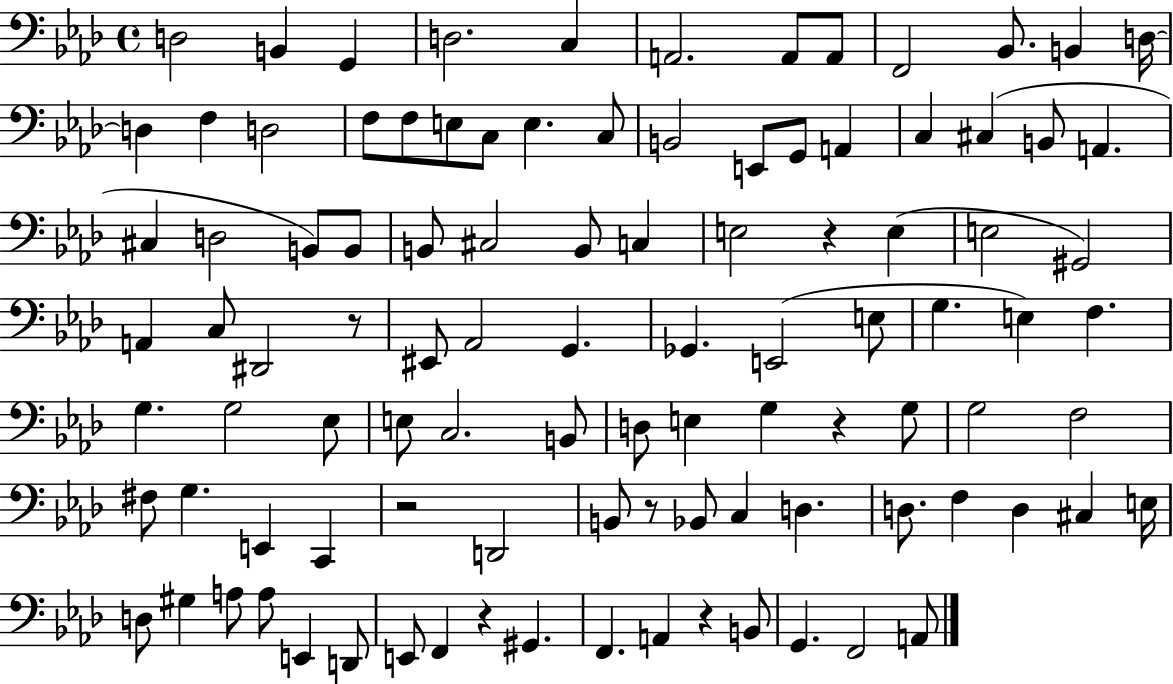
D3/h B2/q G2/q D3/h. C3/q A2/h. A2/e A2/e F2/h Bb2/e. B2/q D3/s D3/q F3/q D3/h F3/e F3/e E3/e C3/e E3/q. C3/e B2/h E2/e G2/e A2/q C3/q C#3/q B2/e A2/q. C#3/q D3/h B2/e B2/e B2/e C#3/h B2/e C3/q E3/h R/q E3/q E3/h G#2/h A2/q C3/e D#2/h R/e E#2/e Ab2/h G2/q. Gb2/q. E2/h E3/e G3/q. E3/q F3/q. G3/q. G3/h Eb3/e E3/e C3/h. B2/e D3/e E3/q G3/q R/q G3/e G3/h F3/h F#3/e G3/q. E2/q C2/q R/h D2/h B2/e R/e Bb2/e C3/q D3/q. D3/e. F3/q D3/q C#3/q E3/s D3/e G#3/q A3/e A3/e E2/q D2/e E2/e F2/q R/q G#2/q. F2/q. A2/q R/q B2/e G2/q. F2/h A2/e